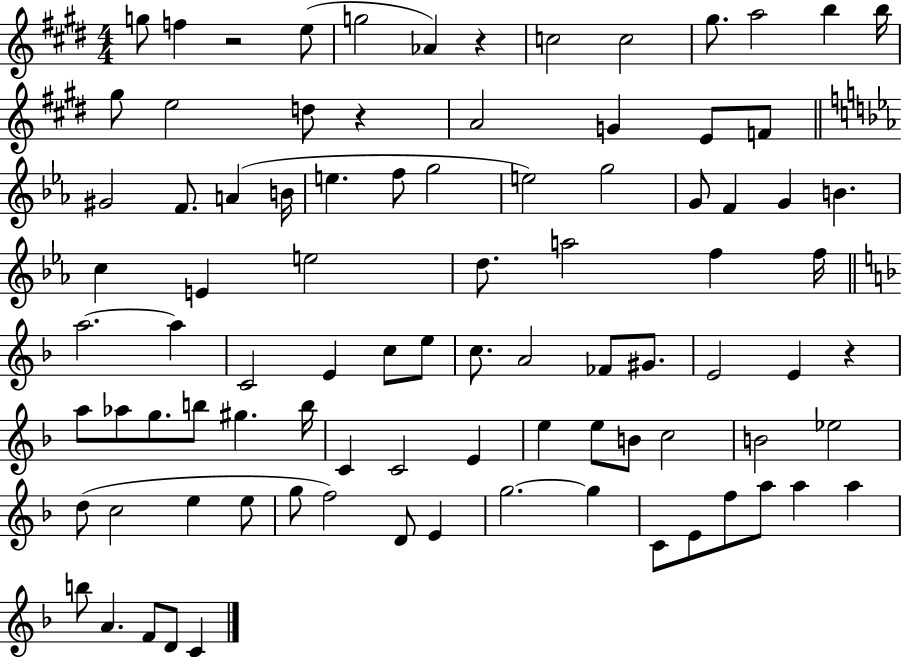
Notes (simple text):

G5/e F5/q R/h E5/e G5/h Ab4/q R/q C5/h C5/h G#5/e. A5/h B5/q B5/s G#5/e E5/h D5/e R/q A4/h G4/q E4/e F4/e G#4/h F4/e. A4/q B4/s E5/q. F5/e G5/h E5/h G5/h G4/e F4/q G4/q B4/q. C5/q E4/q E5/h D5/e. A5/h F5/q F5/s A5/h. A5/q C4/h E4/q C5/e E5/e C5/e. A4/h Fb4/e G#4/e. E4/h E4/q R/q A5/e Ab5/e G5/e. B5/e G#5/q. B5/s C4/q C4/h E4/q E5/q E5/e B4/e C5/h B4/h Eb5/h D5/e C5/h E5/q E5/e G5/e F5/h D4/e E4/q G5/h. G5/q C4/e E4/e F5/e A5/e A5/q A5/q B5/e A4/q. F4/e D4/e C4/q